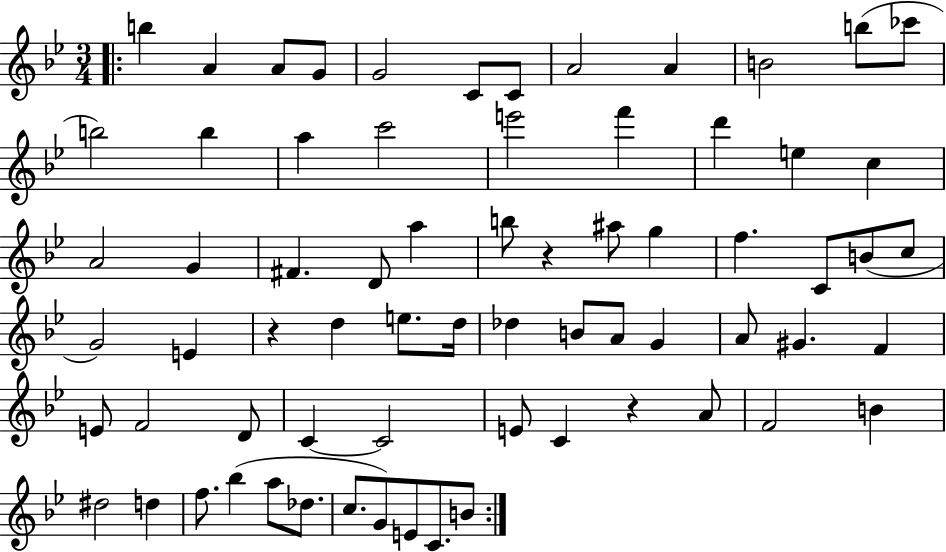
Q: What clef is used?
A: treble